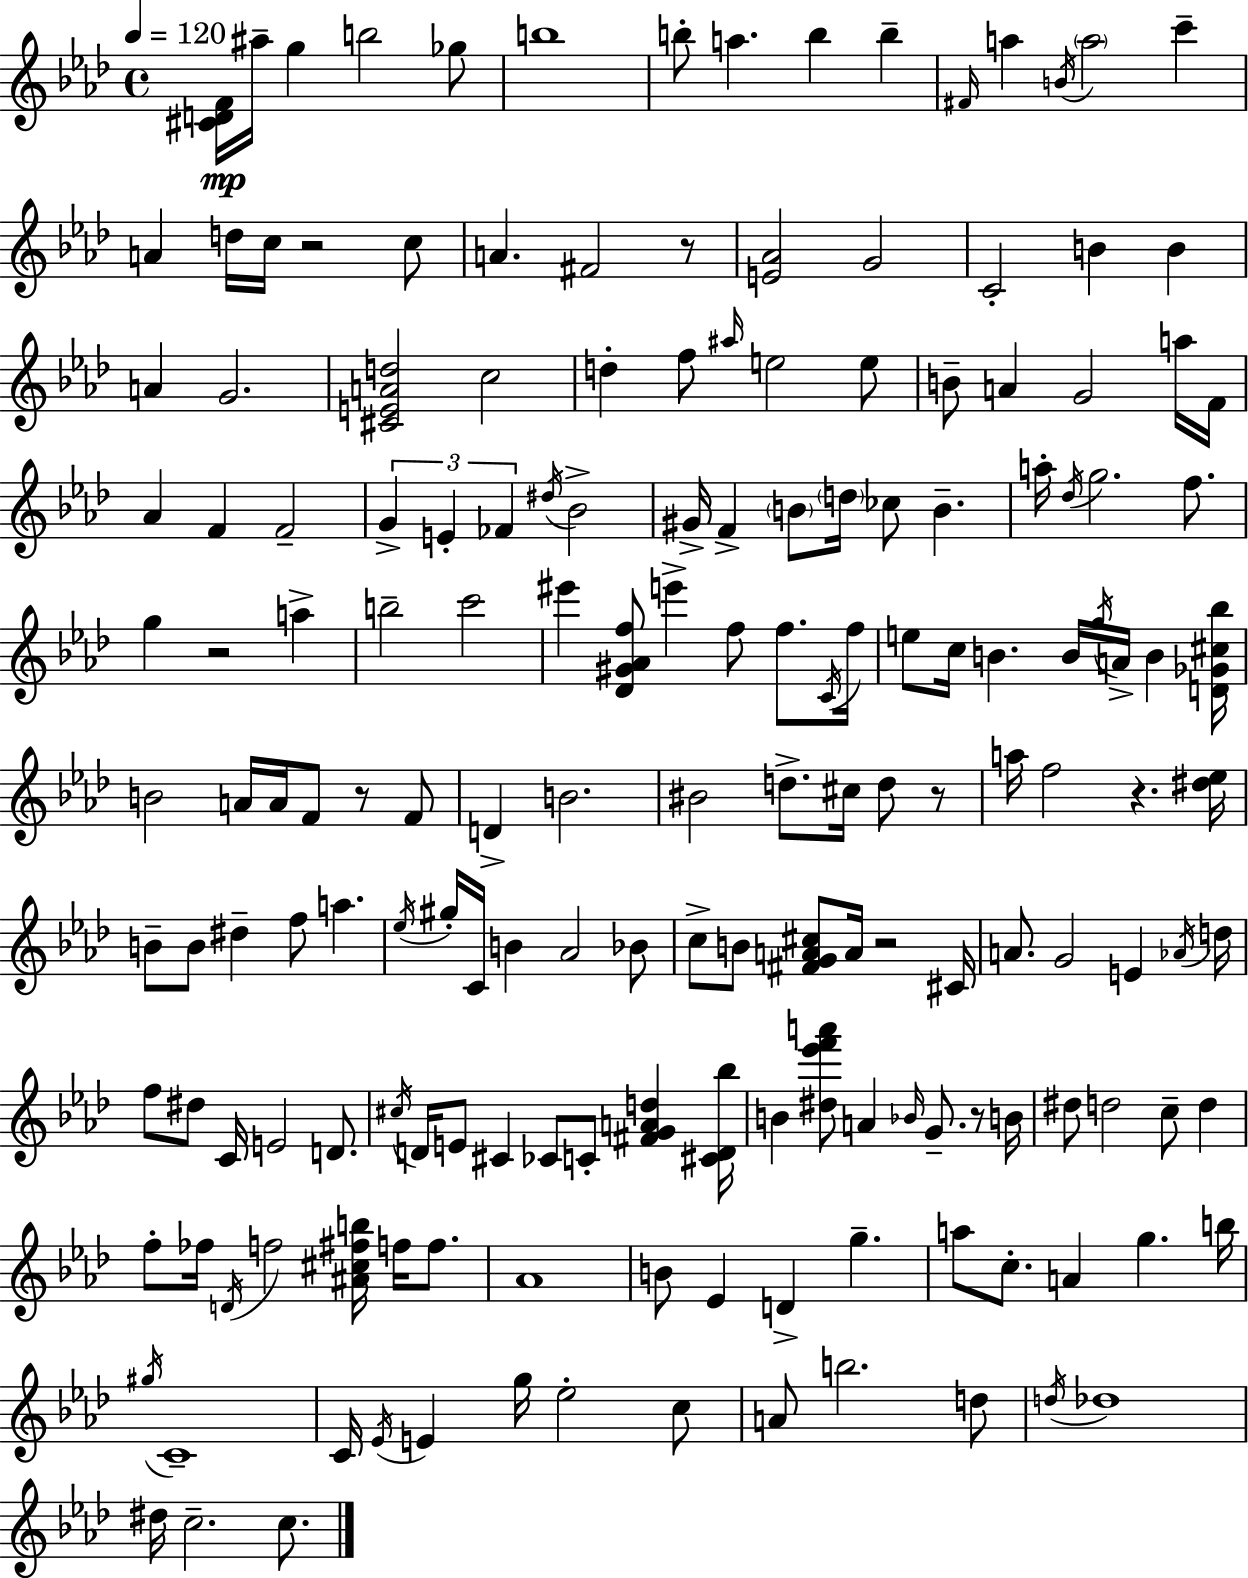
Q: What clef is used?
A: treble